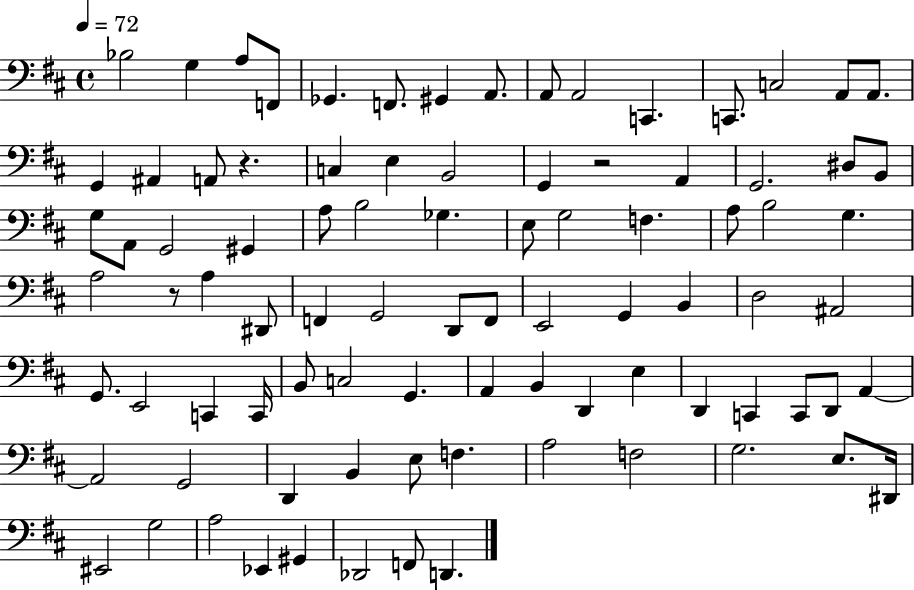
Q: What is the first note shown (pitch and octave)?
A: Bb3